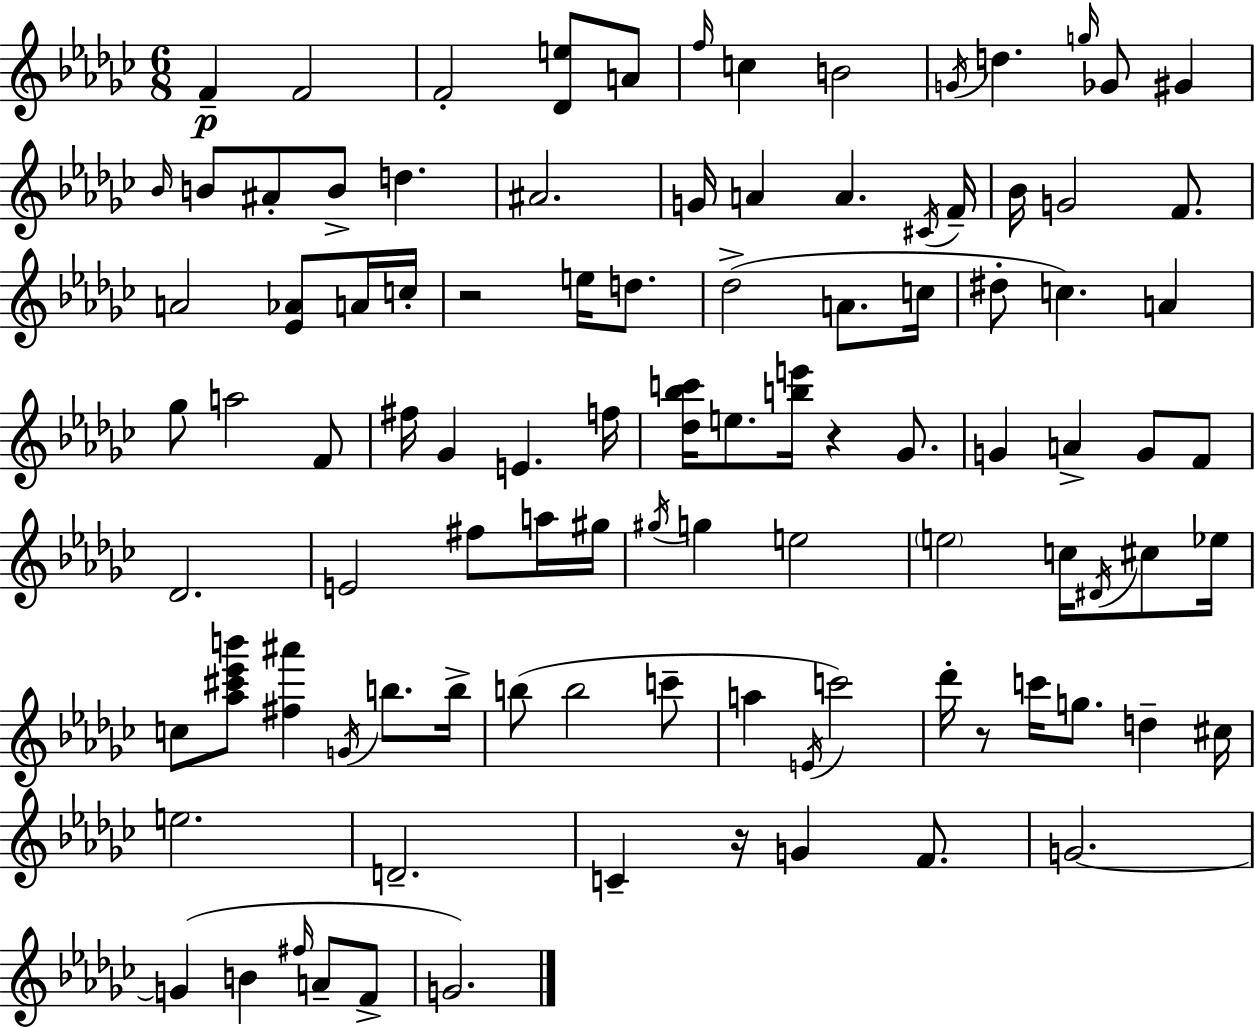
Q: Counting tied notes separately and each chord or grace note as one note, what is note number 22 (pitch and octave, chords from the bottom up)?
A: A4